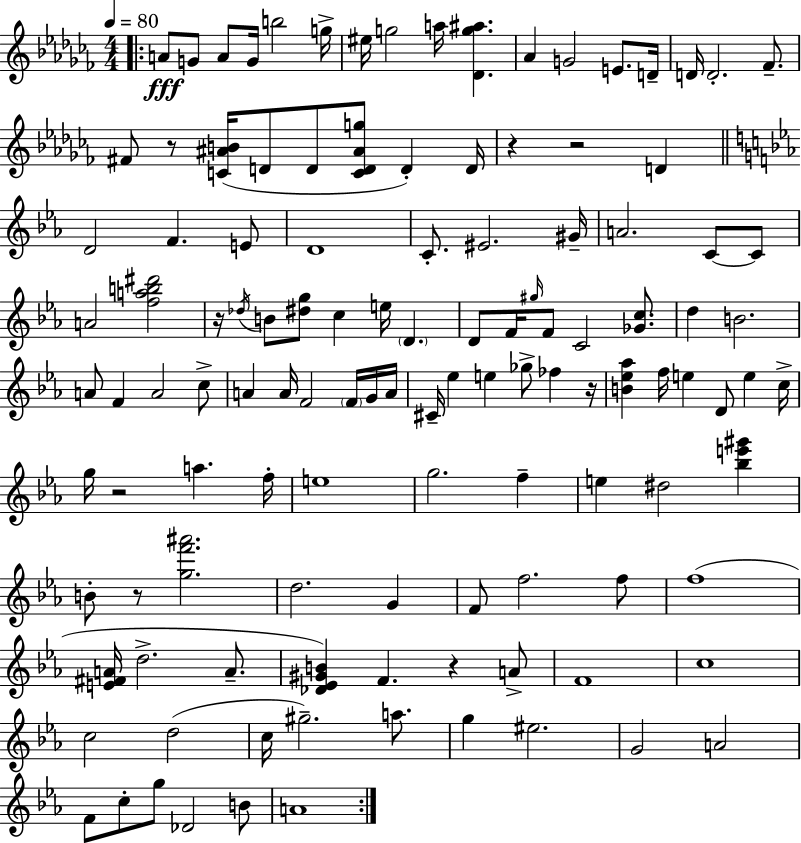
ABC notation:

X:1
T:
M:4/4
L:1/8
Q:1/4=80
K:Abm
|: !fff!=A =G =A =G/2 =b4 !accent!=g/2 | ^e/2 =g4 =a/2 [D=g^a]3 | A2 =G4 =E3/2 !tenuto!=D/2 | =D/2 .=D6 !tenuto!F3/2 |
^F z ([=C^A=B]/2 =D =D [=C=D^A=g] .=D2) =D/2 | z2 z4 =D2 ||
K:Cm
D4 F3 =E | D8 | .C3/2 ^E6 !tenuto!^G/2 | =A6 C- C |
=A4 [f=a=b^d']4 | z/2 {/_d/2} =B [^dg] c2 =e/2 =D3 | D F/2 {^g/2} F C4 [_Gc]3/2 | d2 =B6 |
=A F2 =A4 !accent!c | =A2 =A/2 F4 F/2 G/2 =A/2 | !tenuto!^C/2 e2 =e2 !accent!_g _f2 z/2 | [=Bea]2 f/2 =e2 D =e2 !accent!c/2 |
g/2 z4 =a3 .f/2 | =e8 | g6 !tenuto!f2 | =e2 ^d4 [b=e'^g']2 |
.=B z [gf'^a']6 | d6 G2 | F f6 f | (f8 |
[=E^F=A]/2 !accent!d6 !tenuto!=A3/2 | [_DE^G=B]2) F3 z2 !accent!=A | F8 | c8 |
c4 (d4 | c/2 !tenuto!^g6) =a3/2 | g2 ^e6 | G4 =A4 |
F .c g _D4 =B | =A8 :|